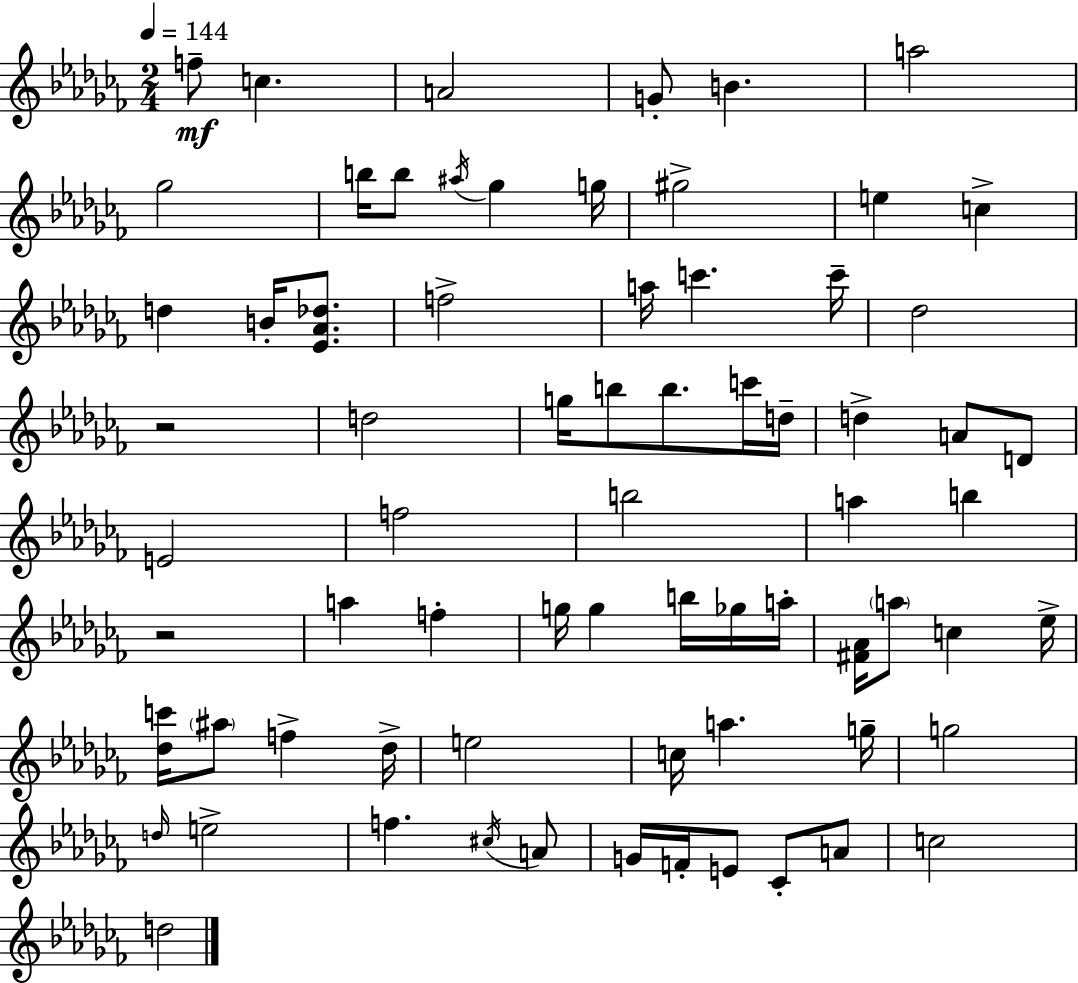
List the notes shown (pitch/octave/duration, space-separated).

F5/e C5/q. A4/h G4/e B4/q. A5/h Gb5/h B5/s B5/e {A#5/s} Gb5/q G5/s G#5/h E5/q C5/q D5/q B4/s [Eb4,Ab4,Db5]/e. F5/h A5/s C6/q. C6/s Db5/h R/h D5/h G5/s B5/e B5/e. C6/s D5/s D5/q A4/e D4/e E4/h F5/h B5/h A5/q B5/q R/h A5/q F5/q G5/s G5/q B5/s Gb5/s A5/s [F#4,Ab4]/s A5/e C5/q Eb5/s [Db5,C6]/s A#5/e F5/q Db5/s E5/h C5/s A5/q. G5/s G5/h {D5/s} E5/h F5/q. {C#5/s} A4/e G4/s F4/s E4/e Cb4/e A4/e C5/h D5/h